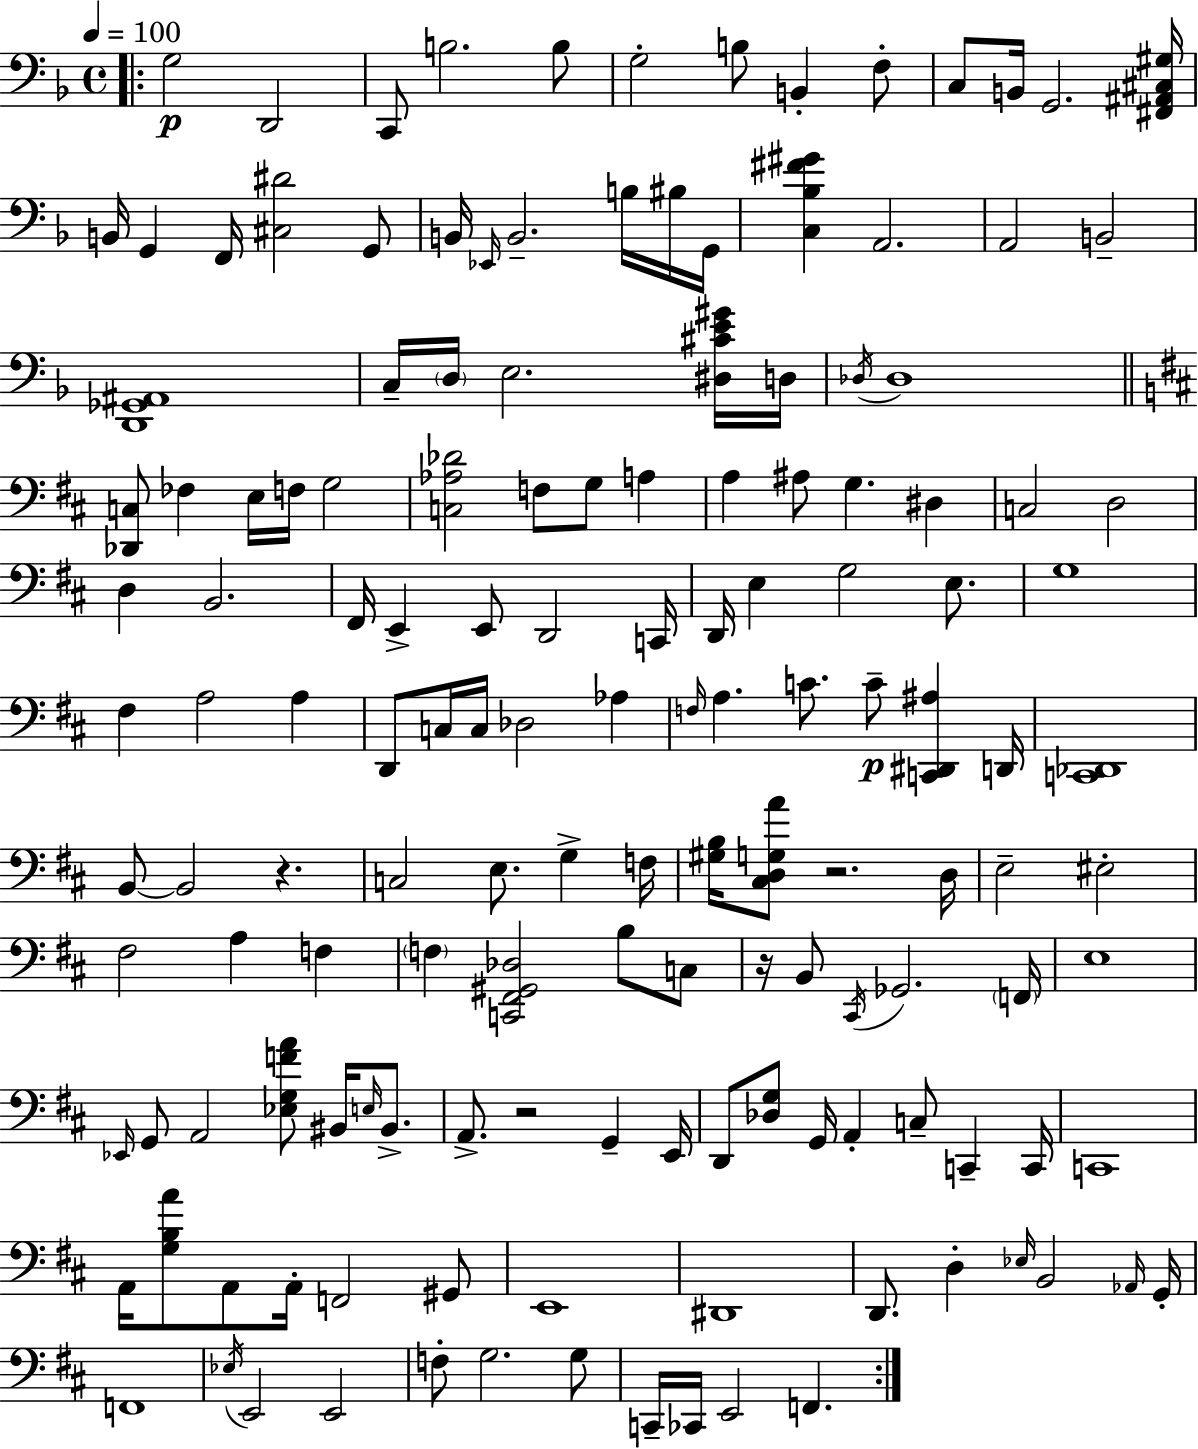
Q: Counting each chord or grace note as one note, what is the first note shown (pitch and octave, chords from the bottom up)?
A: G3